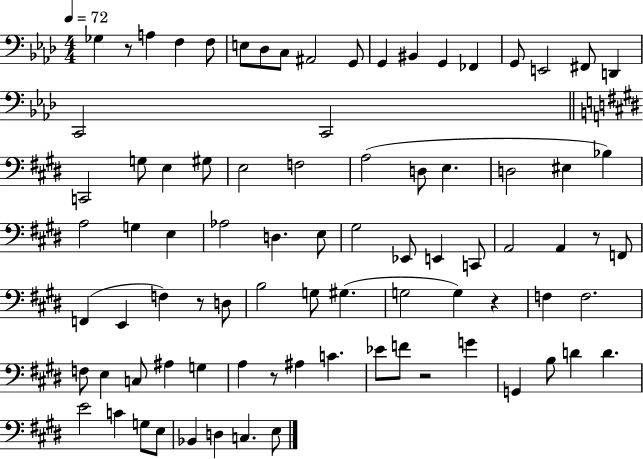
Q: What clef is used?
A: bass